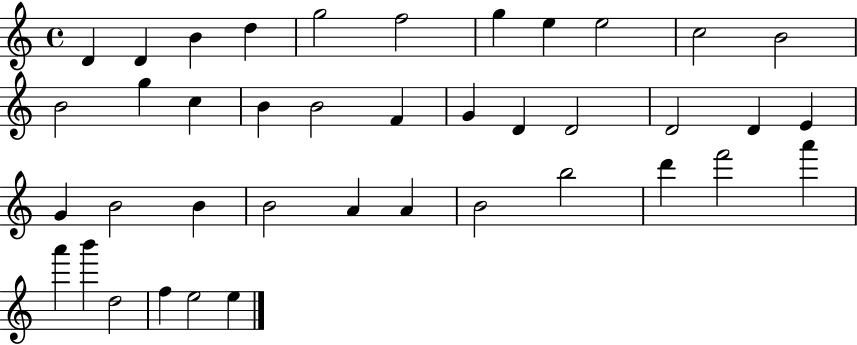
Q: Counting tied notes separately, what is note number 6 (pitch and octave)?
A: F5